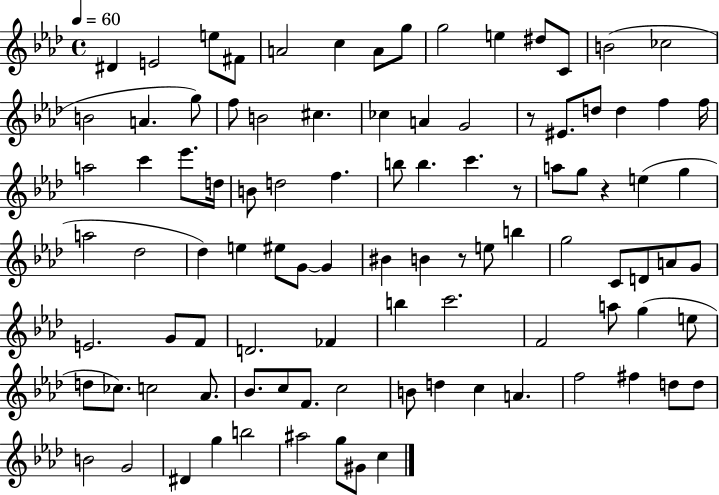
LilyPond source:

{
  \clef treble
  \time 4/4
  \defaultTimeSignature
  \key aes \major
  \tempo 4 = 60
  dis'4 e'2 e''8 fis'8 | a'2 c''4 a'8 g''8 | g''2 e''4 dis''8 c'8 | b'2( ces''2 | \break b'2 a'4. g''8) | f''8 b'2 cis''4. | ces''4 a'4 g'2 | r8 eis'8. d''8 d''4 f''4 f''16 | \break a''2 c'''4 ees'''8. d''16 | b'8 d''2 f''4. | b''8 b''4. c'''4. r8 | a''8 g''8 r4 e''4( g''4 | \break a''2 des''2 | des''4) e''4 eis''8 g'8~ g'4 | bis'4 b'4 r8 e''8 b''4 | g''2 c'8 d'8 a'8 g'8 | \break e'2. g'8 f'8 | d'2. fes'4 | b''4 c'''2. | f'2 a''8 g''4( e''8 | \break d''8 ces''8.) c''2 aes'8. | bes'8. c''8 f'8. c''2 | b'8 d''4 c''4 a'4. | f''2 fis''4 d''8 d''8 | \break b'2 g'2 | dis'4 g''4 b''2 | ais''2 g''8 gis'8 c''4 | \bar "|."
}